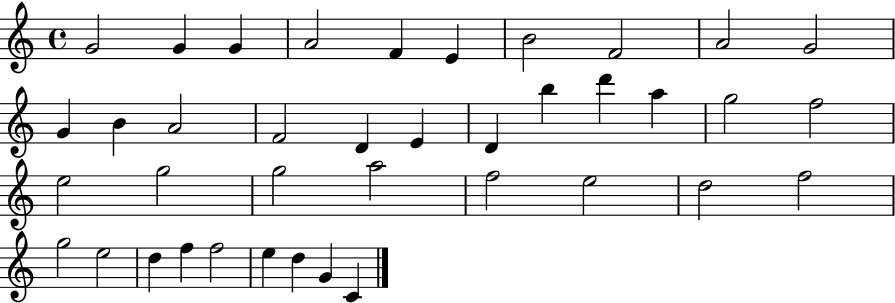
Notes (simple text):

G4/h G4/q G4/q A4/h F4/q E4/q B4/h F4/h A4/h G4/h G4/q B4/q A4/h F4/h D4/q E4/q D4/q B5/q D6/q A5/q G5/h F5/h E5/h G5/h G5/h A5/h F5/h E5/h D5/h F5/h G5/h E5/h D5/q F5/q F5/h E5/q D5/q G4/q C4/q